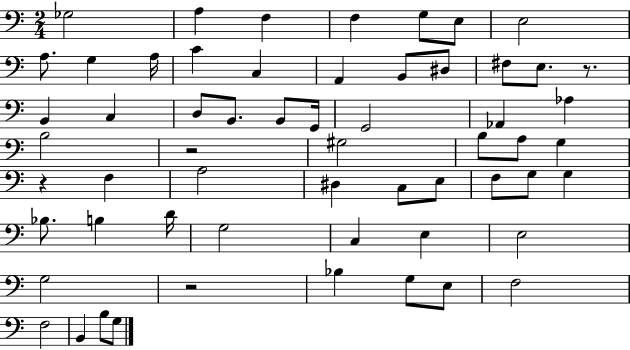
Gb3/h A3/q F3/q F3/q G3/e E3/e E3/h A3/e. G3/q A3/s C4/q C3/q A2/q B2/e D#3/e F#3/e E3/e. R/e. B2/q C3/q D3/e B2/e. B2/e G2/s G2/h Ab2/q Ab3/q B3/h R/h G#3/h B3/e A3/e G3/q R/q F3/q A3/h D#3/q C3/e E3/e F3/e G3/e G3/q Bb3/e. B3/q D4/s G3/h C3/q E3/q E3/h G3/h R/h Bb3/q G3/e E3/e F3/h F3/h B2/q B3/e G3/e